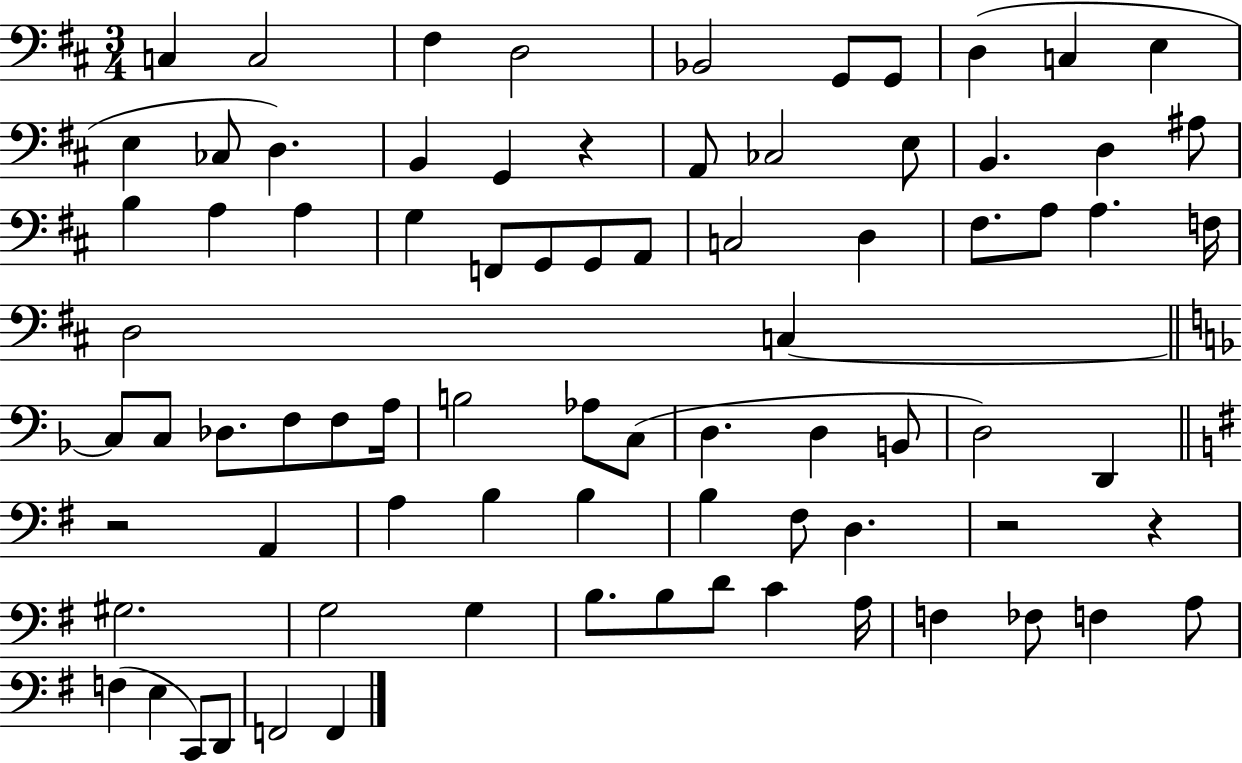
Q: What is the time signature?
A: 3/4